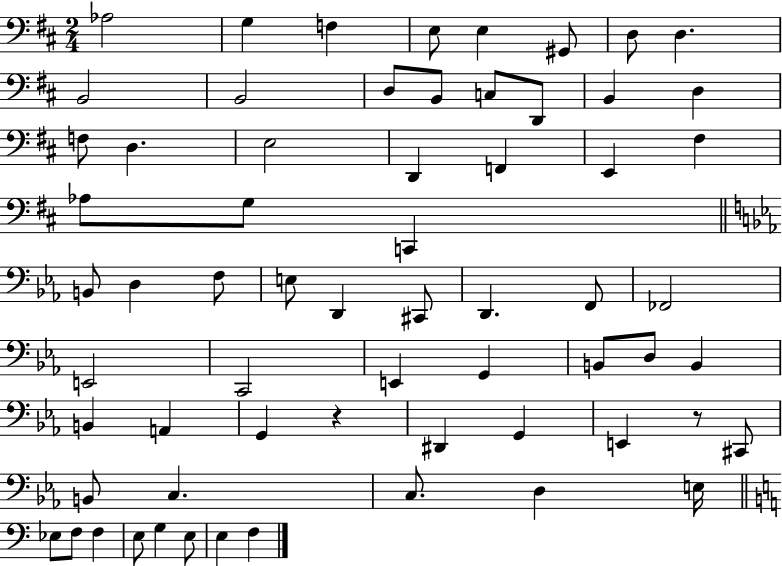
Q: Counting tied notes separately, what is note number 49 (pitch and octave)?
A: C#2